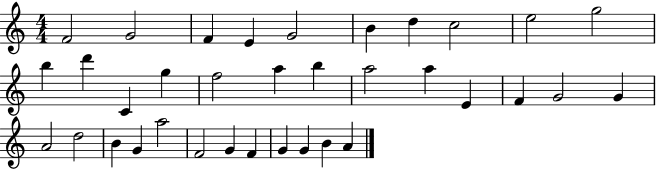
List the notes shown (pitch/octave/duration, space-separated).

F4/h G4/h F4/q E4/q G4/h B4/q D5/q C5/h E5/h G5/h B5/q D6/q C4/q G5/q F5/h A5/q B5/q A5/h A5/q E4/q F4/q G4/h G4/q A4/h D5/h B4/q G4/q A5/h F4/h G4/q F4/q G4/q G4/q B4/q A4/q